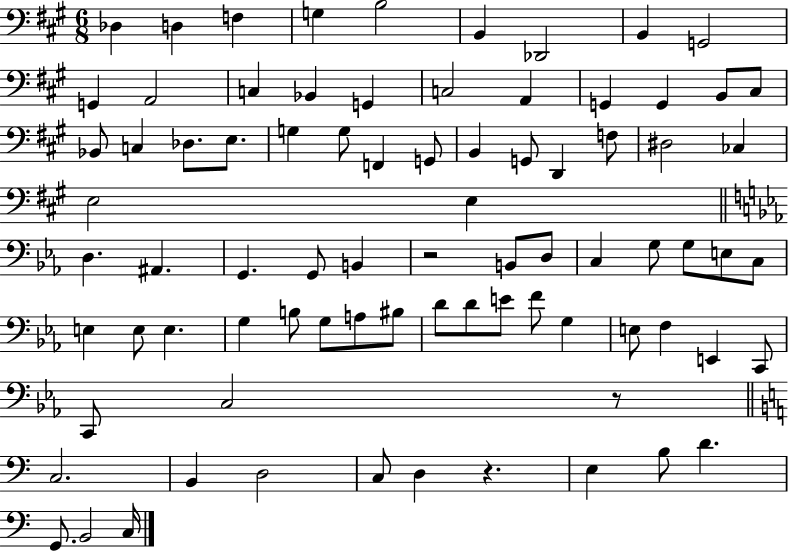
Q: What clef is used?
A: bass